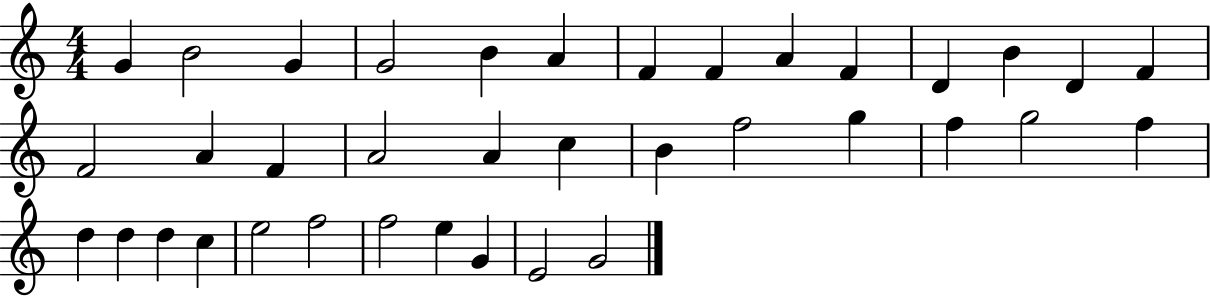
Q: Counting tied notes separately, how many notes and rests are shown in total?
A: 37